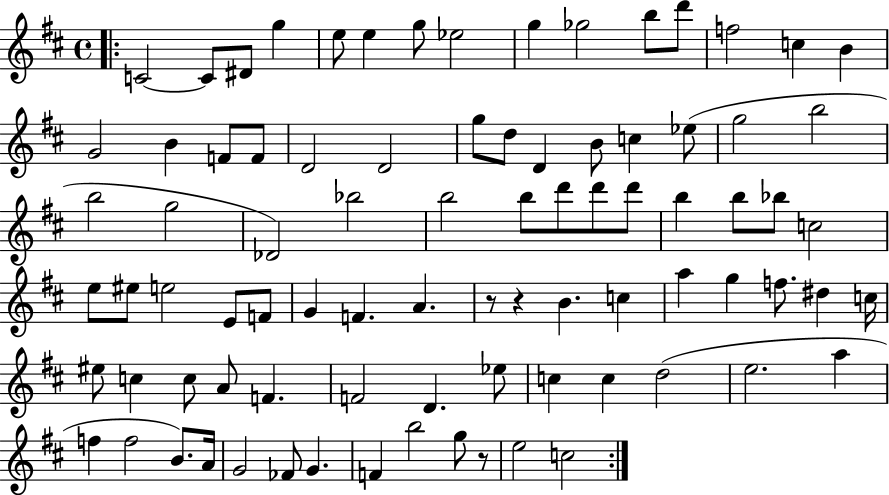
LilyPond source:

{
  \clef treble
  \time 4/4
  \defaultTimeSignature
  \key d \major
  \repeat volta 2 { \bar ".|:" c'2~ c'8 dis'8 g''4 | e''8 e''4 g''8 ees''2 | g''4 ges''2 b''8 d'''8 | f''2 c''4 b'4 | \break g'2 b'4 f'8 f'8 | d'2 d'2 | g''8 d''8 d'4 b'8 c''4 ees''8( | g''2 b''2 | \break b''2 g''2 | des'2) bes''2 | b''2 b''8 d'''8 d'''8 d'''8 | b''4 b''8 bes''8 c''2 | \break e''8 eis''8 e''2 e'8 f'8 | g'4 f'4. a'4. | r8 r4 b'4. c''4 | a''4 g''4 f''8. dis''4 c''16 | \break eis''8 c''4 c''8 a'8 f'4. | f'2 d'4. ees''8 | c''4 c''4 d''2( | e''2. a''4 | \break f''4 f''2 b'8.) a'16 | g'2 fes'8 g'4. | f'4 b''2 g''8 r8 | e''2 c''2 | \break }
}